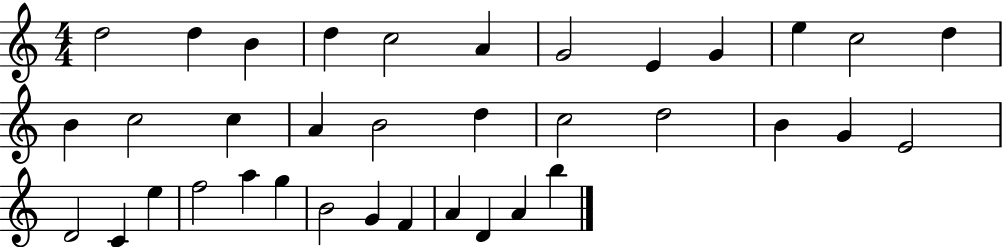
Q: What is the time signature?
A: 4/4